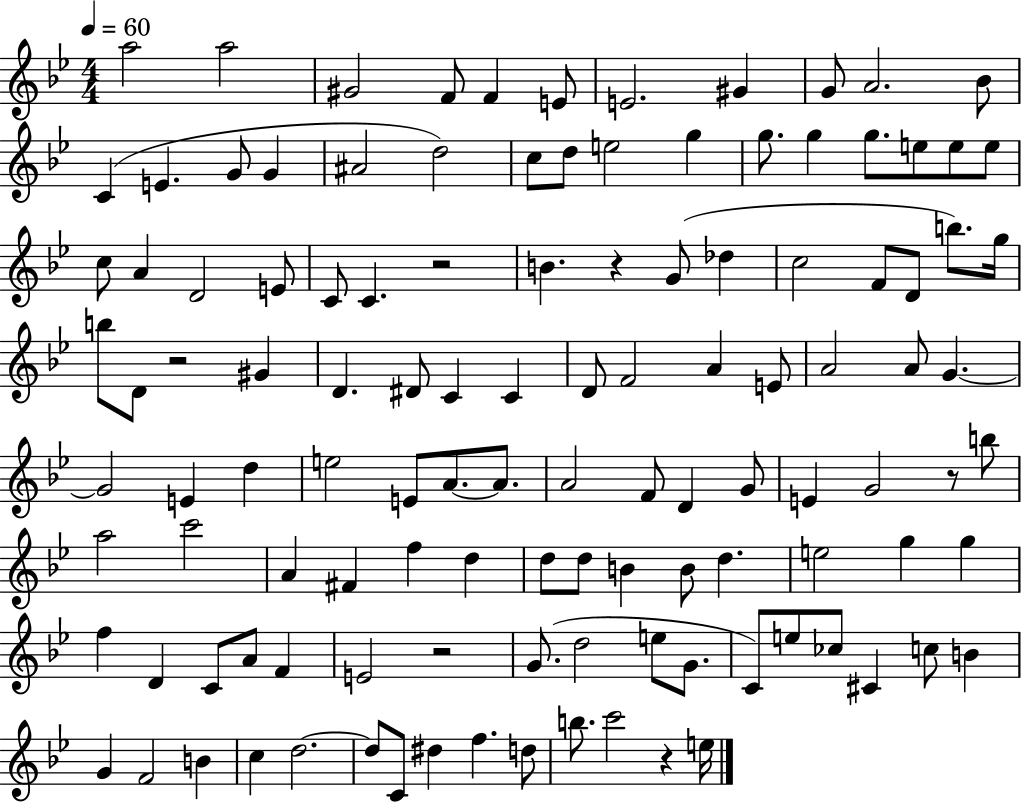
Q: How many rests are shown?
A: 6